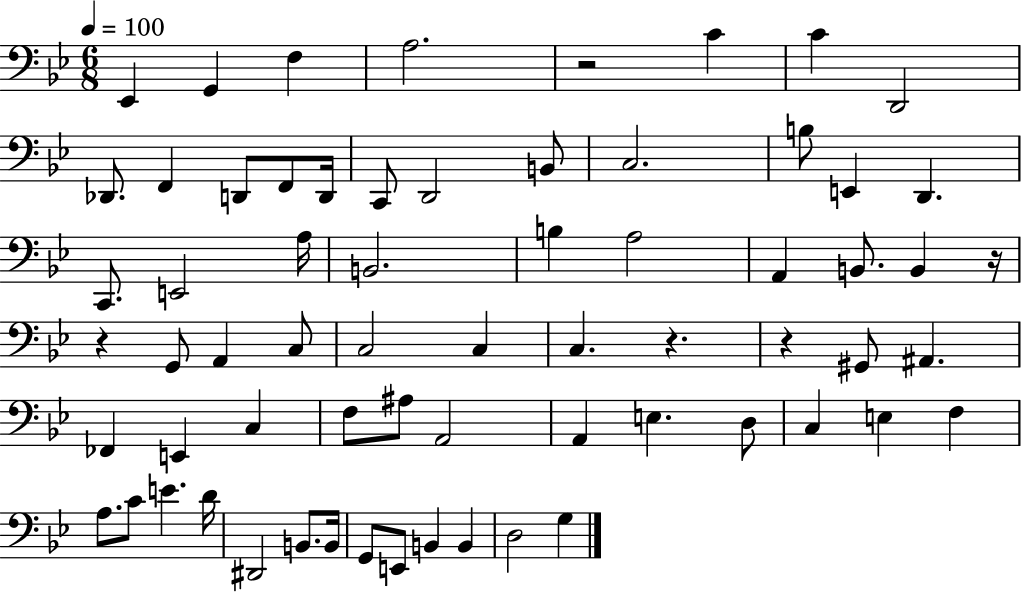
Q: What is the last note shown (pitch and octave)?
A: G3